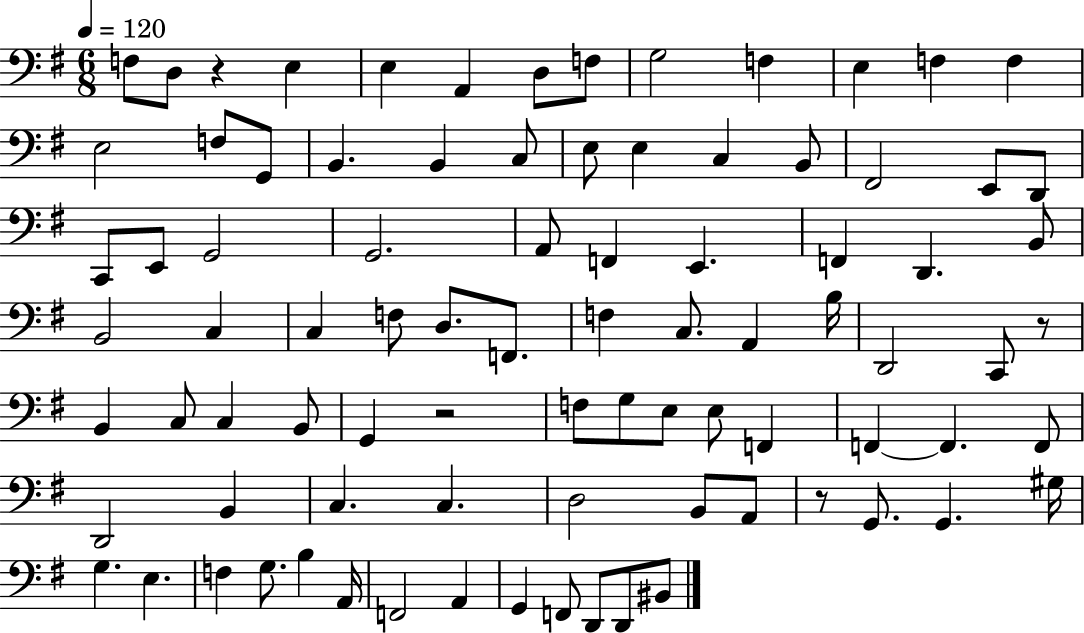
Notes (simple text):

F3/e D3/e R/q E3/q E3/q A2/q D3/e F3/e G3/h F3/q E3/q F3/q F3/q E3/h F3/e G2/e B2/q. B2/q C3/e E3/e E3/q C3/q B2/e F#2/h E2/e D2/e C2/e E2/e G2/h G2/h. A2/e F2/q E2/q. F2/q D2/q. B2/e B2/h C3/q C3/q F3/e D3/e. F2/e. F3/q C3/e. A2/q B3/s D2/h C2/e R/e B2/q C3/e C3/q B2/e G2/q R/h F3/e G3/e E3/e E3/e F2/q F2/q F2/q. F2/e D2/h B2/q C3/q. C3/q. D3/h B2/e A2/e R/e G2/e. G2/q. G#3/s G3/q. E3/q. F3/q G3/e. B3/q A2/s F2/h A2/q G2/q F2/e D2/e D2/e B#2/e